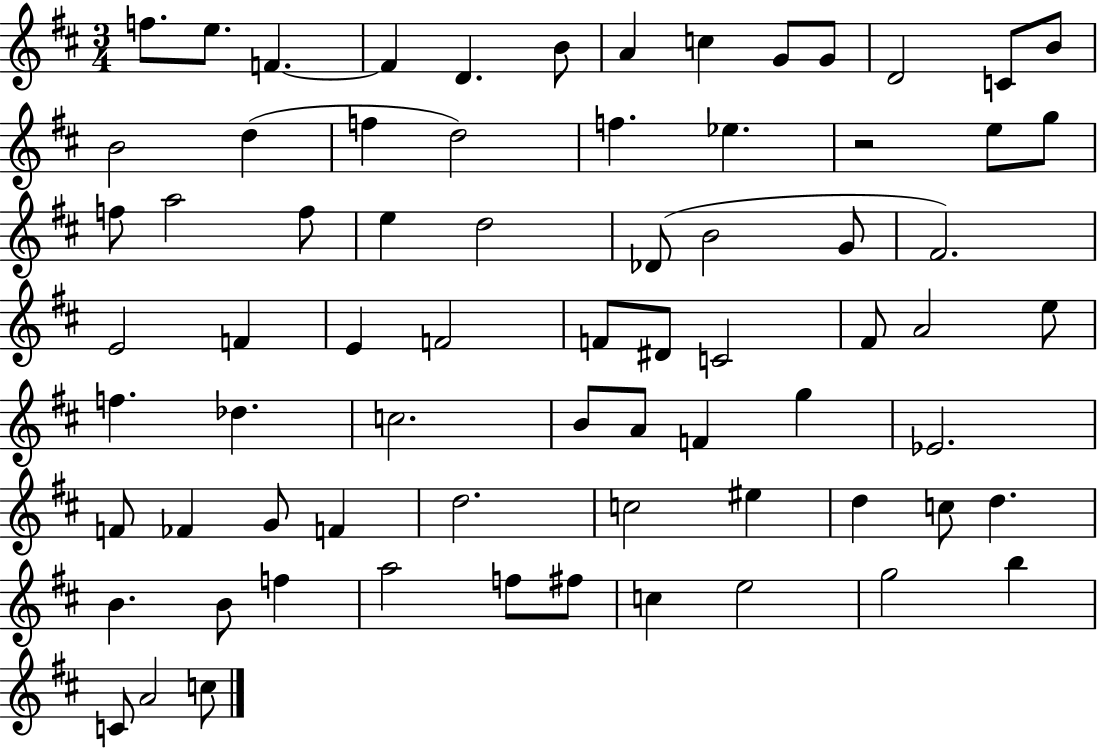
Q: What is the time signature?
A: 3/4